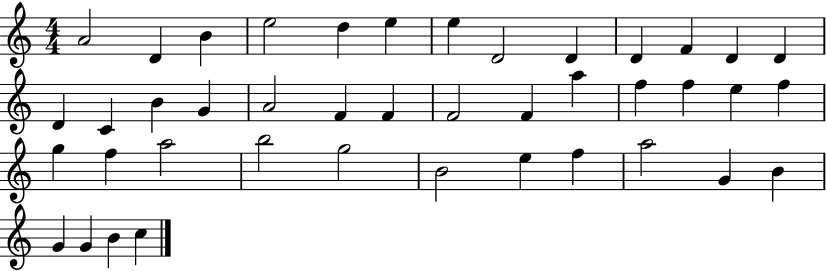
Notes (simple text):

A4/h D4/q B4/q E5/h D5/q E5/q E5/q D4/h D4/q D4/q F4/q D4/q D4/q D4/q C4/q B4/q G4/q A4/h F4/q F4/q F4/h F4/q A5/q F5/q F5/q E5/q F5/q G5/q F5/q A5/h B5/h G5/h B4/h E5/q F5/q A5/h G4/q B4/q G4/q G4/q B4/q C5/q